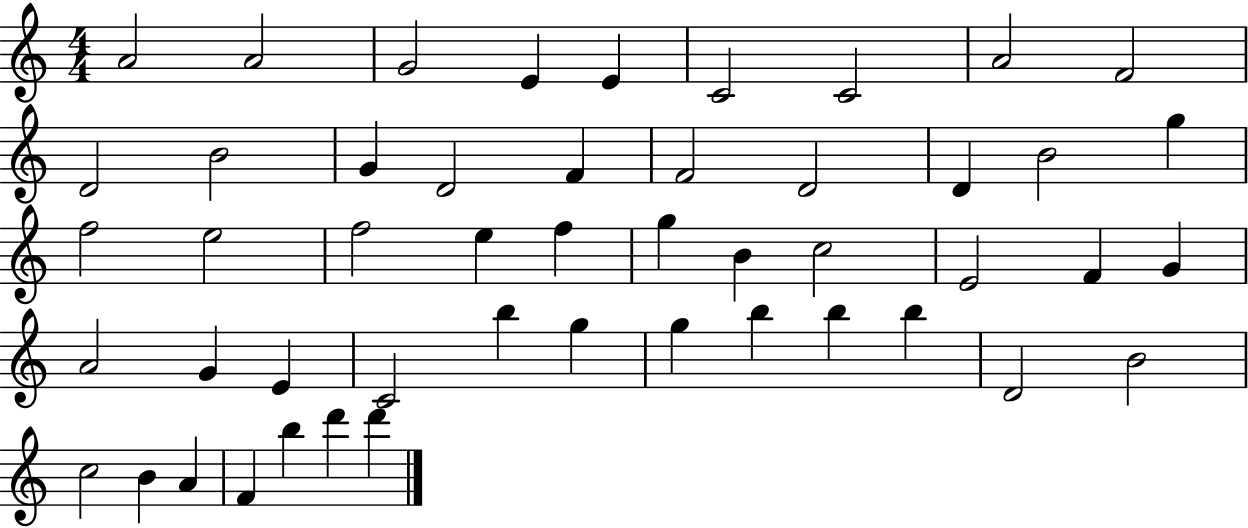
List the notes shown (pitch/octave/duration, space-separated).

A4/h A4/h G4/h E4/q E4/q C4/h C4/h A4/h F4/h D4/h B4/h G4/q D4/h F4/q F4/h D4/h D4/q B4/h G5/q F5/h E5/h F5/h E5/q F5/q G5/q B4/q C5/h E4/h F4/q G4/q A4/h G4/q E4/q C4/h B5/q G5/q G5/q B5/q B5/q B5/q D4/h B4/h C5/h B4/q A4/q F4/q B5/q D6/q D6/q